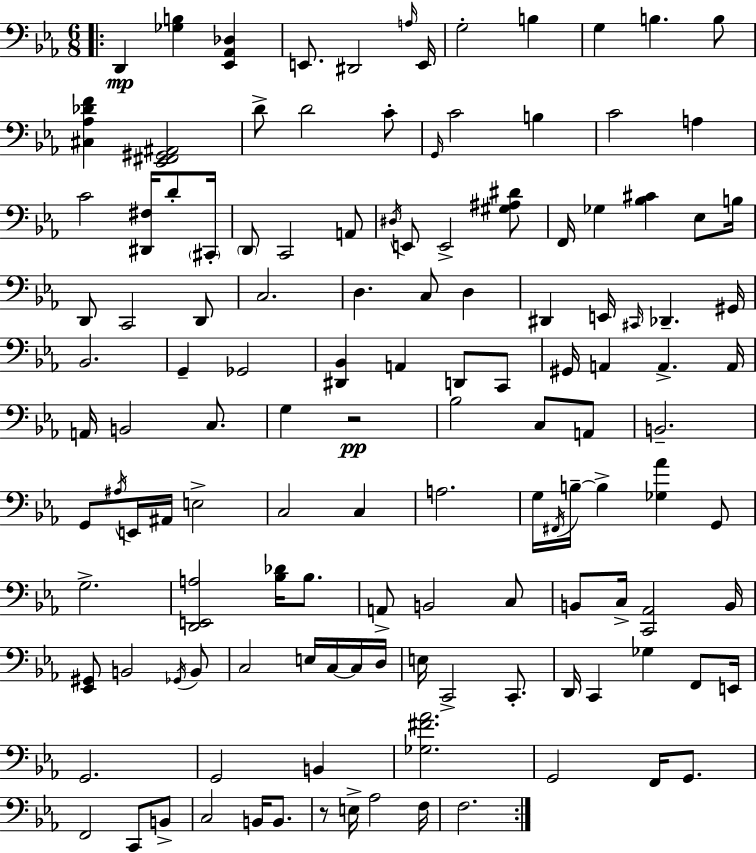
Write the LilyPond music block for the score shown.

{
  \clef bass
  \numericTimeSignature
  \time 6/8
  \key ees \major
  \repeat volta 2 { \bar ".|:" d,4\mp <ges b>4 <ees, aes, des>4 | e,8. dis,2 \grace { a16 } e,16 | g2-. b4 | g4 b4. b8 | \break <cis aes des' f'>4 <ees, fis, gis, ais,>2 | d'8-> d'2 c'8-. | \grace { g,16 } c'2 b4 | c'2 a4 | \break c'2 <dis, fis>16 d'8-. \parenthesize cis,16-. | \parenthesize d,8 c,2 a,8 | \acciaccatura { dis16 } e,8 e,2-> <gis ais dis'>8 | f,16 ges4 <bes cis'>4 ees8 b16 | \break d,8 c,2 d,8 | c2. | d4. c8 d4 | dis,4 e,16 \grace { cis,16 } des,4.-- gis,16 | \break bes,2. | g,4-- ges,2 | <dis, bes,>4 a,4 d,8 c,8 | gis,16 a,4 a,4.-> a,16 | \break a,16 b,2 c8. | g4 r2\pp | bes2 c8 a,8 | b,2.-- | \break g,8 \acciaccatura { ais16 } e,16 ais,16 e2-> | c2 c4 | a2. | g16 \acciaccatura { fis,16 } b16--~ b4-> <ges aes'>4 g,8 | \break g2.-> | <d, e, a>2 <bes des'>16 bes8. | a,8-> b,2 c8 | b,8 c16-> <c, aes,>2 b,16 | \break <ees, gis,>8 b,2 \acciaccatura { ges,16 } b,8 | c2 e16 c16~ c16 d16 | e16 c,2-> c,8.-. | d,16 c,4 ges4 f,8 e,16 | \break g,2. | g,2 b,4 | <ges fis' aes'>2. | g,2 f,16 g,8. | \break f,2 c,8 b,8-> | c2 b,16 b,8. | r8 e16-> aes2 f16 | f2. | \break }
}